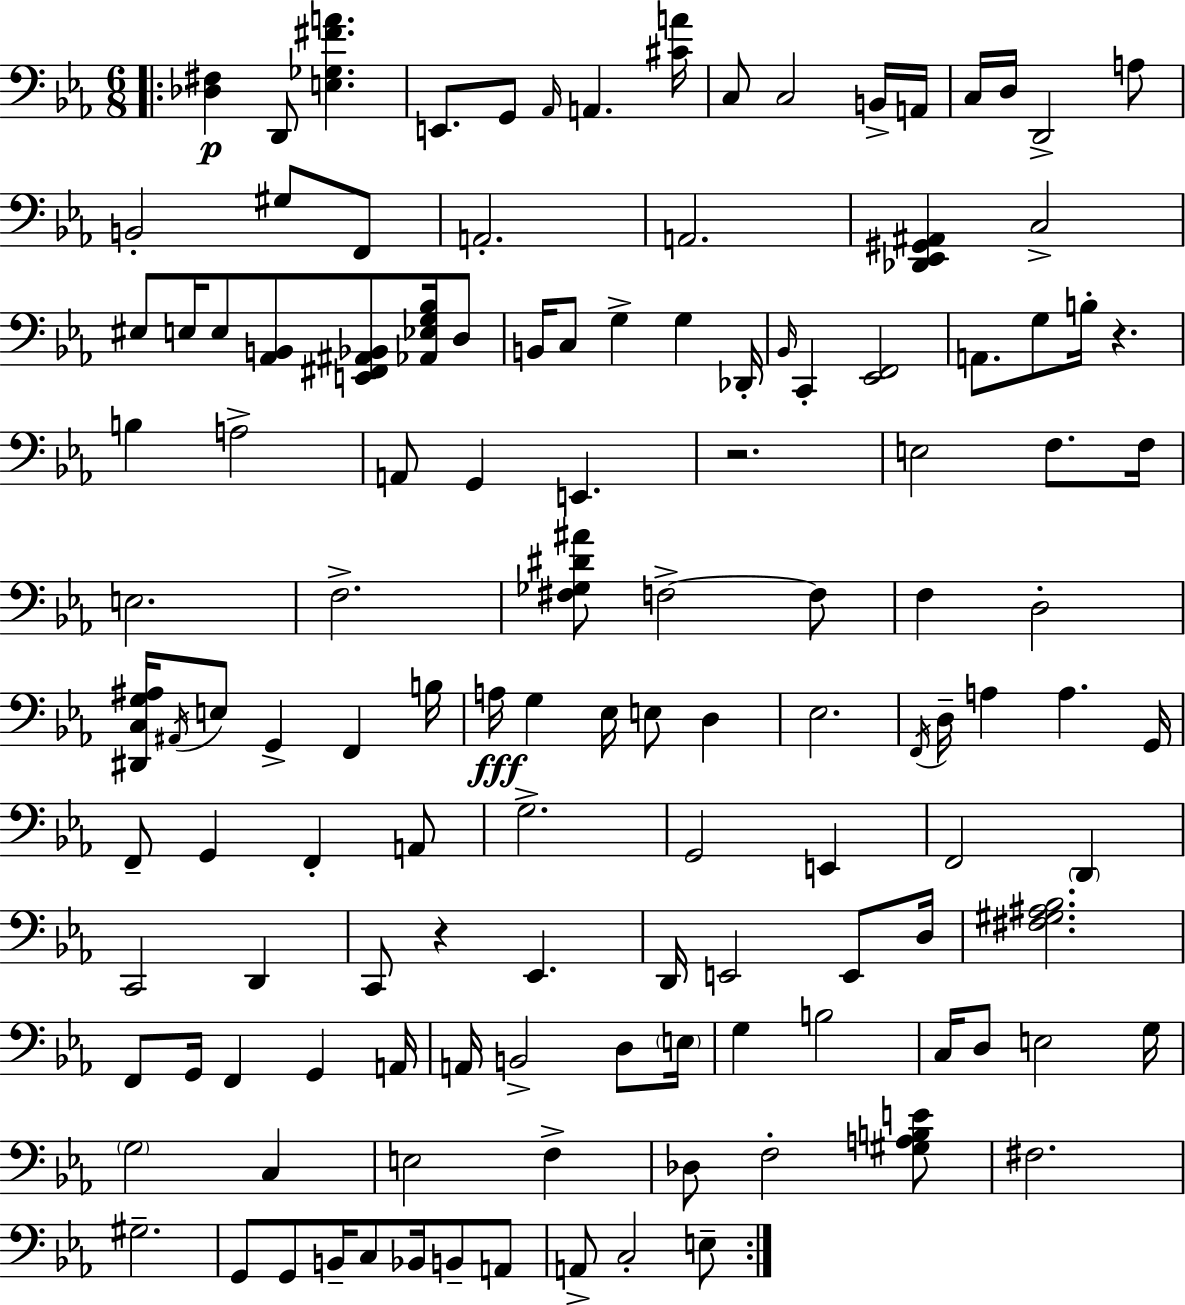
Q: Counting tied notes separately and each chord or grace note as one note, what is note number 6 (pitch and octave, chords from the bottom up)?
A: Ab2